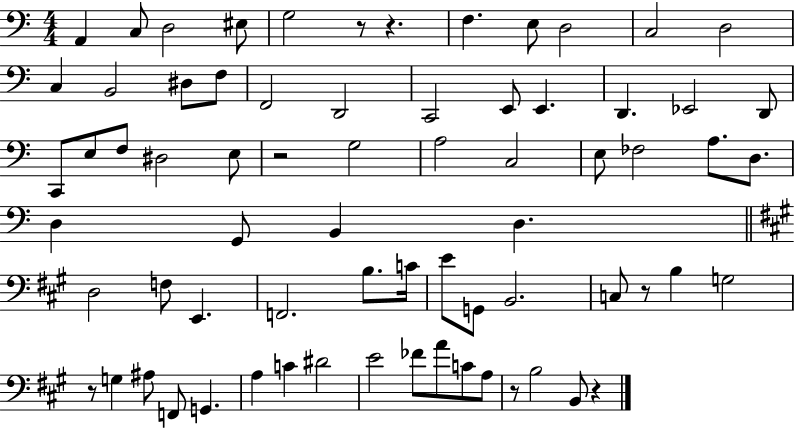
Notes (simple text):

A2/q C3/e D3/h E#3/e G3/h R/e R/q. F3/q. E3/e D3/h C3/h D3/h C3/q B2/h D#3/e F3/e F2/h D2/h C2/h E2/e E2/q. D2/q. Eb2/h D2/e C2/e E3/e F3/e D#3/h E3/e R/h G3/h A3/h C3/h E3/e Fb3/h A3/e. D3/e. D3/q G2/e B2/q D3/q. D3/h F3/e E2/q. F2/h. B3/e. C4/s E4/e G2/e B2/h. C3/e R/e B3/q G3/h R/e G3/q A#3/e F2/e G2/q. A3/q C4/q D#4/h E4/h Fb4/e A4/e C4/e A3/e R/e B3/h B2/e R/q